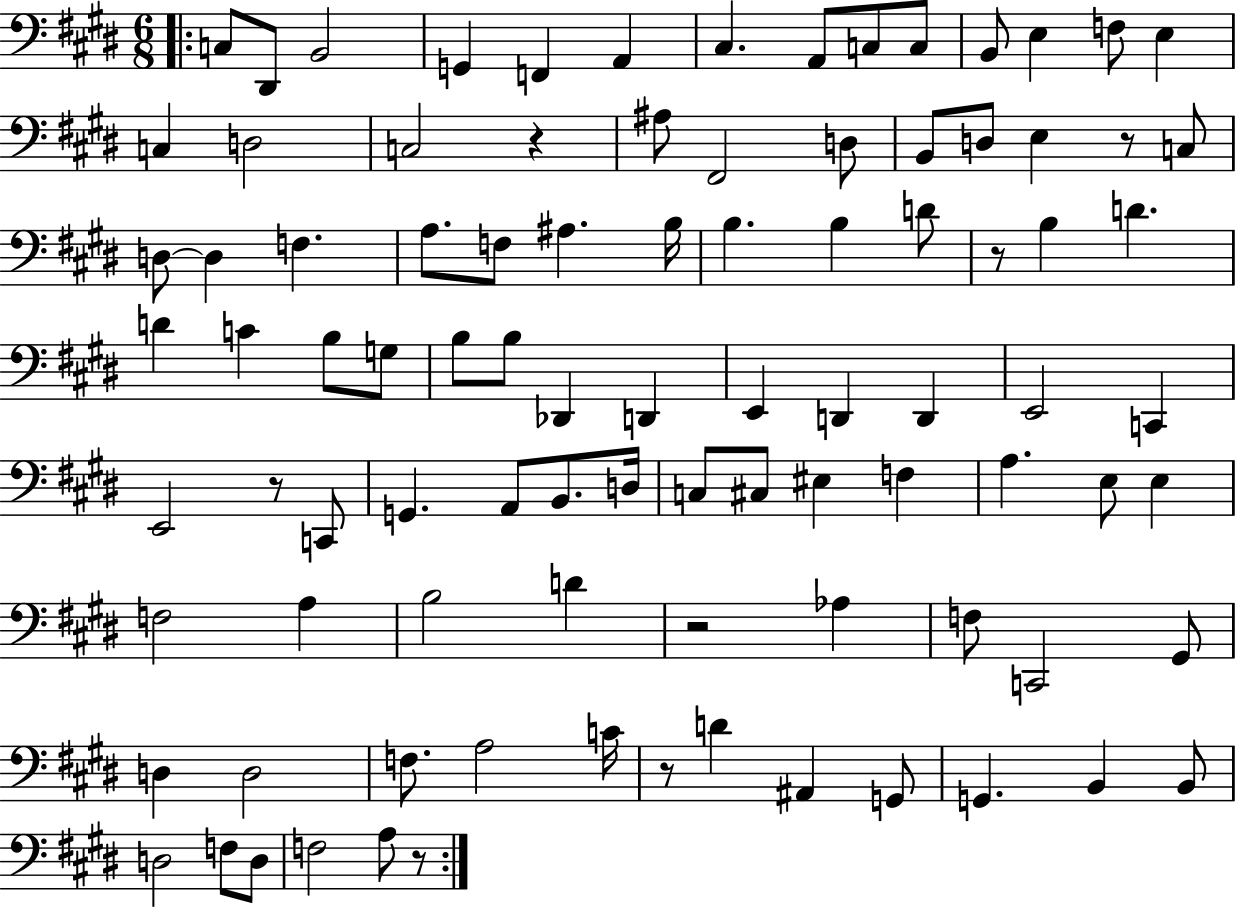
{
  \clef bass
  \numericTimeSignature
  \time 6/8
  \key e \major
  \repeat volta 2 { \bar ".|:" c8 dis,8 b,2 | g,4 f,4 a,4 | cis4. a,8 c8 c8 | b,8 e4 f8 e4 | \break c4 d2 | c2 r4 | ais8 fis,2 d8 | b,8 d8 e4 r8 c8 | \break d8~ d4 f4. | a8. f8 ais4. b16 | b4. b4 d'8 | r8 b4 d'4. | \break d'4 c'4 b8 g8 | b8 b8 des,4 d,4 | e,4 d,4 d,4 | e,2 c,4 | \break e,2 r8 c,8 | g,4. a,8 b,8. d16 | c8 cis8 eis4 f4 | a4. e8 e4 | \break f2 a4 | b2 d'4 | r2 aes4 | f8 c,2 gis,8 | \break d4 d2 | f8. a2 c'16 | r8 d'4 ais,4 g,8 | g,4. b,4 b,8 | \break d2 f8 d8 | f2 a8 r8 | }
}